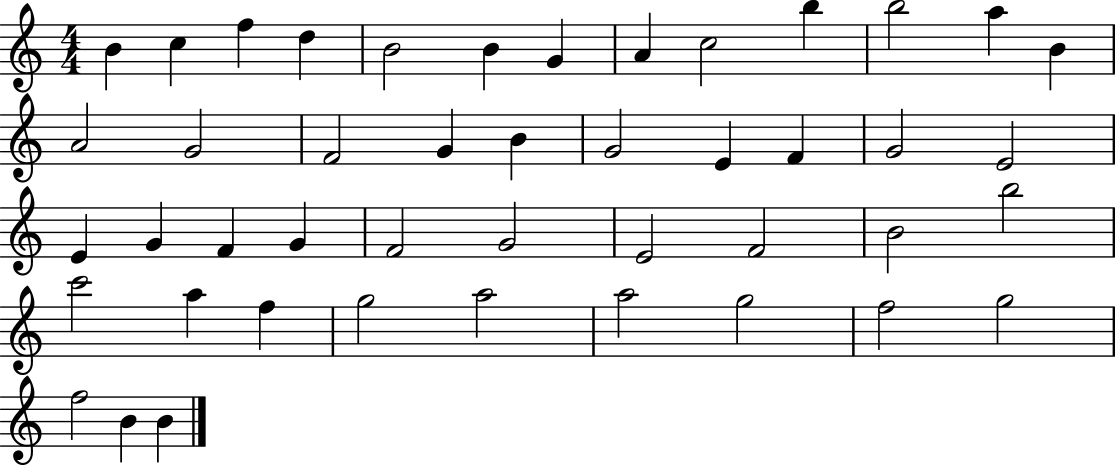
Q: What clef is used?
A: treble